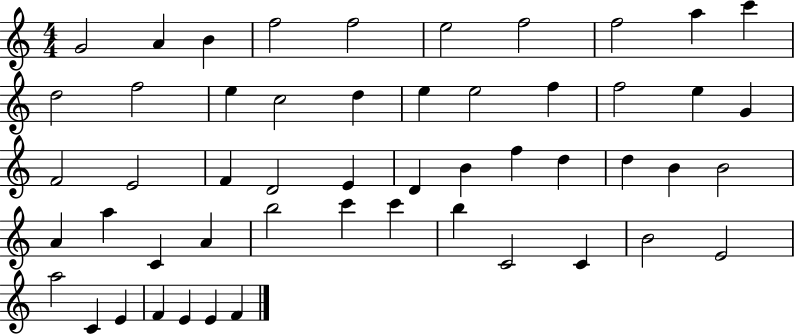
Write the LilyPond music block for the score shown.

{
  \clef treble
  \numericTimeSignature
  \time 4/4
  \key c \major
  g'2 a'4 b'4 | f''2 f''2 | e''2 f''2 | f''2 a''4 c'''4 | \break d''2 f''2 | e''4 c''2 d''4 | e''4 e''2 f''4 | f''2 e''4 g'4 | \break f'2 e'2 | f'4 d'2 e'4 | d'4 b'4 f''4 d''4 | d''4 b'4 b'2 | \break a'4 a''4 c'4 a'4 | b''2 c'''4 c'''4 | b''4 c'2 c'4 | b'2 e'2 | \break a''2 c'4 e'4 | f'4 e'4 e'4 f'4 | \bar "|."
}